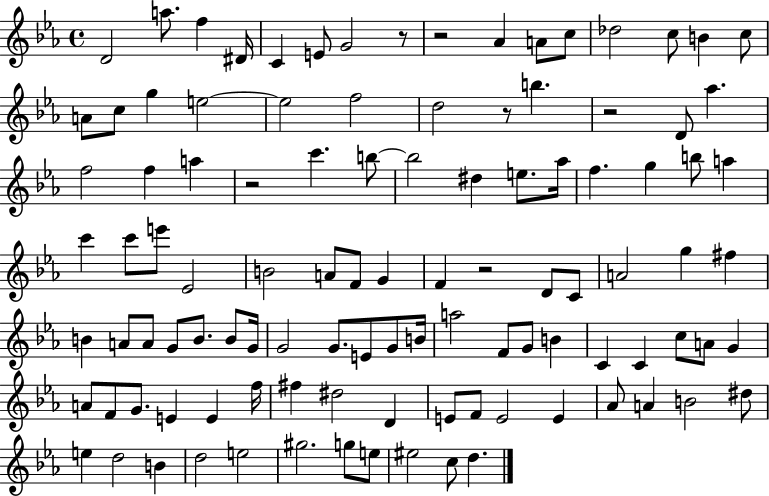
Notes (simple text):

D4/h A5/e. F5/q D#4/s C4/q E4/e G4/h R/e R/h Ab4/q A4/e C5/e Db5/h C5/e B4/q C5/e A4/e C5/e G5/q E5/h E5/h F5/h D5/h R/e B5/q. R/h D4/e Ab5/q. F5/h F5/q A5/q R/h C6/q. B5/e B5/h D#5/q E5/e. Ab5/s F5/q. G5/q B5/e A5/q C6/q C6/e E6/e Eb4/h B4/h A4/e F4/e G4/q F4/q R/h D4/e C4/e A4/h G5/q F#5/q B4/q A4/e A4/e G4/e B4/e. B4/e G4/s G4/h G4/e. E4/e G4/e B4/s A5/h F4/e G4/e B4/q C4/q C4/q C5/e A4/e G4/q A4/e F4/e G4/e. E4/q E4/q F5/s F#5/q D#5/h D4/q E4/e F4/e E4/h E4/q Ab4/e A4/q B4/h D#5/e E5/q D5/h B4/q D5/h E5/h G#5/h. G5/e E5/e E#5/h C5/e D5/q.